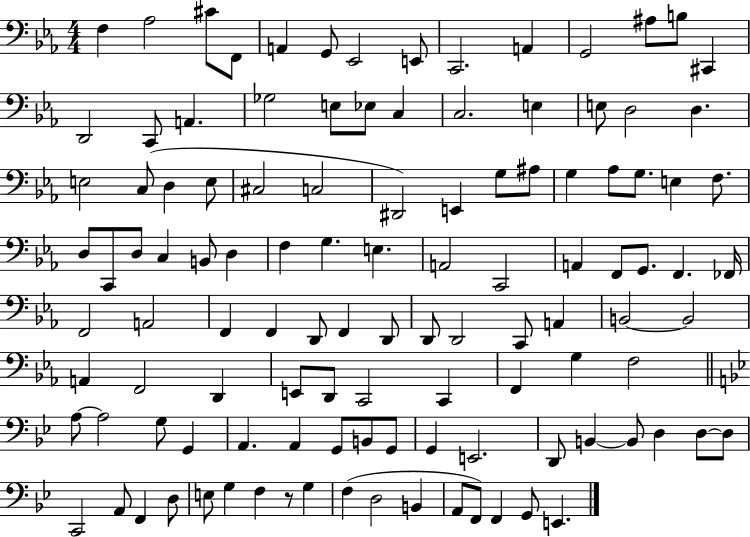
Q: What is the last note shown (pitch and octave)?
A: E2